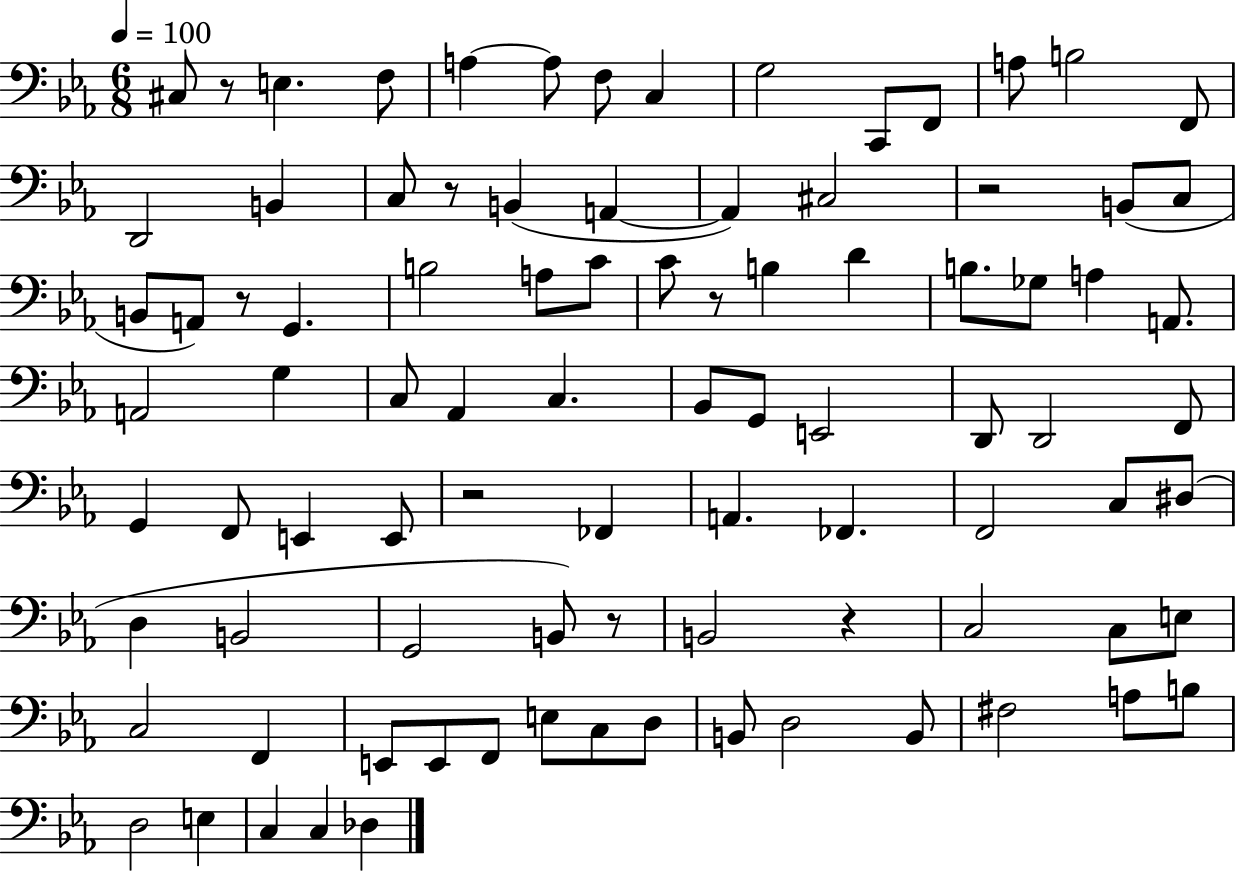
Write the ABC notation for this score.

X:1
T:
M:6/8
L:1/8
Q:1/4=100
K:Eb clef=bass
^C, z =E,3 F, | =A,2- =A, F, C,2 | G,4 C,, F,, | =A, =B,4 F,, |
D,,4 =B,,2 | C, z (=B,,2 =A,,2- | =A,,2) ^C,4 | z4 (=B,, C, |
=B,, =A,,) z G,,3 | =B,4 =A, C | C z =B,2 D2 | =B,3/2 _G, =A,2 =A,,3/2 |
=A,,4 G,2 | C, A,,2 C,3 | B,, G,, =E,,4 | D,, D,,4 F,, |
G,,2 F,, =E,,2 =E,, | z4 _F,,2 | =A,,3 _F,,3 | F,,4 C, (^D, |
D,2 =B,,4 | G,,4 =B,,) z | =B,,4 z2 | C,4 C, =E, |
C,4 F,,2 | =E,, =E,, F,, =E, C, D, | =B,, D,4 =B,, | ^F,4 =A, =B, |
D,4 =E,2 | C,2 C,2 _D,2 |]